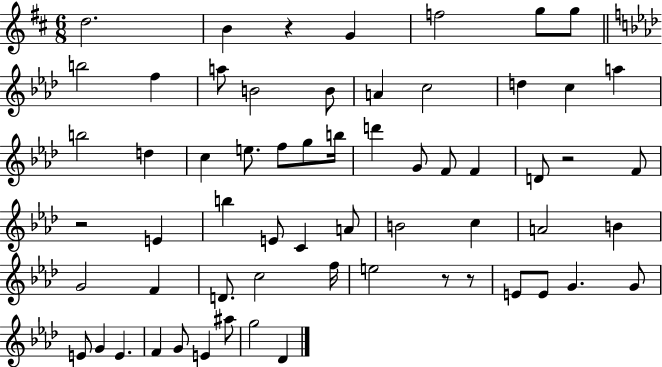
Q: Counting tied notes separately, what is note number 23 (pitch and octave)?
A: B5